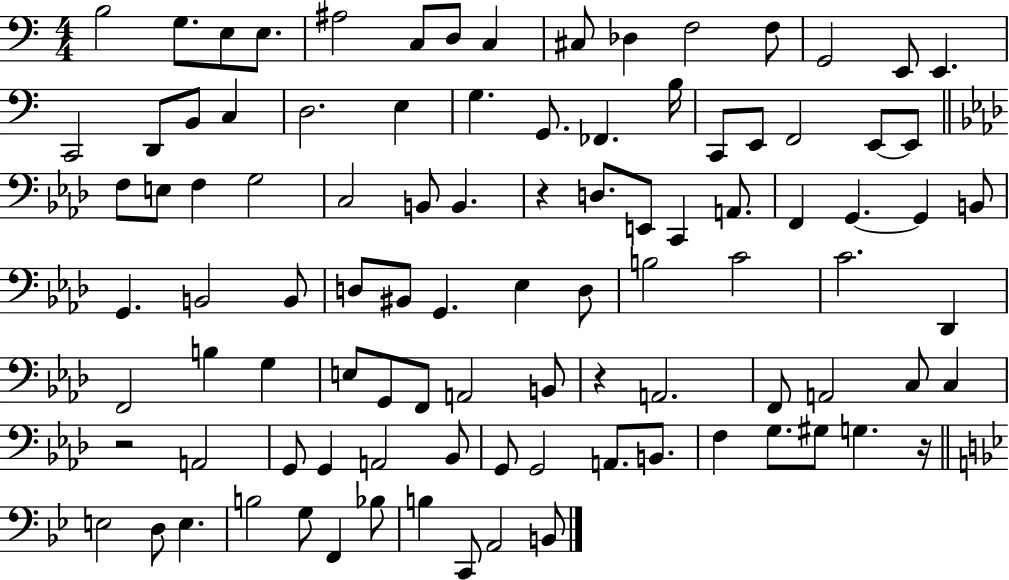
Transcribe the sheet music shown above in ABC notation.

X:1
T:
M:4/4
L:1/8
K:C clef=bass
B,4 G,3/2 E, E,3/2 | ^A,4 C, D, C,2 | ^C, _D,2 F,4 F, | G,,4 E,, E,,3 |
C,,4 D,, B,, C,2 | D,6 E,2 | G,3 G,,3/2 _F,,3 B,/2 | C,, E,, F,,4 E,,- E,, ||
K:Ab clef=bass
F, =E, F,2 G,4 | C,4 =B,, =B,,3 | z2 =D,3/2 =E,, C,,2 =A,,3/2 | F,,2 G,,3- G,,2 =B,, |
G,,3 =B,,4 =B,, | =D, ^B,, G,,3 E,2 =D, | =B,4 C4 | C6 D,,2 |
F,,4 =B,2 G,2 | =E, G,, F,, =A,,4 =B,, | z2 =A,,6 | F,, =A,,4 C, C,2 |
z4 =A,,4 | G,, G,,2 =A,,4 B,, | G,, G,,4 =A,,3/2 =B,,3/2 | F,2 G,3/2 ^G, =G,3 z/2 ||
K:Gm clef=bass
=E,4 D, =E,3 | =B,4 G, F,,2 _B, | =B,2 C,, A,,4 =B,, |]